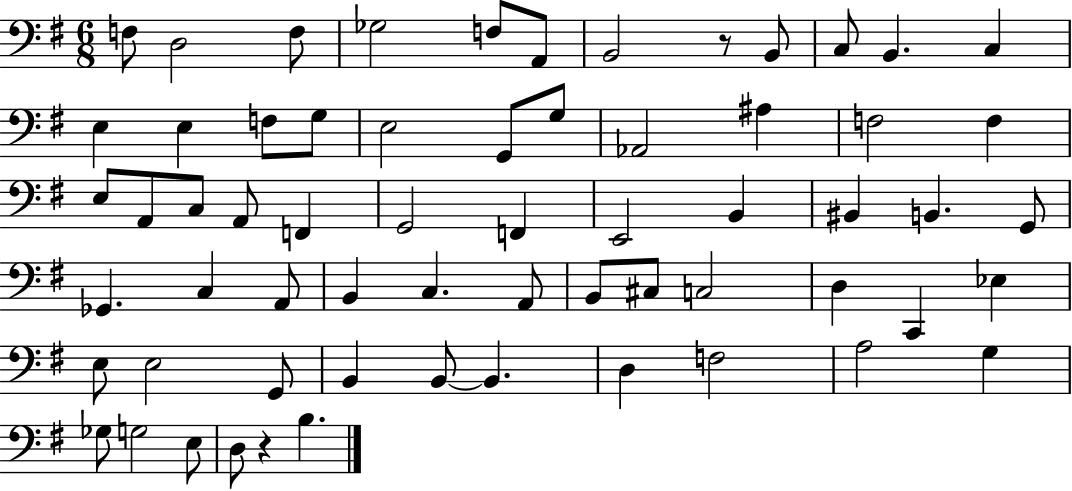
F3/e D3/h F3/e Gb3/h F3/e A2/e B2/h R/e B2/e C3/e B2/q. C3/q E3/q E3/q F3/e G3/e E3/h G2/e G3/e Ab2/h A#3/q F3/h F3/q E3/e A2/e C3/e A2/e F2/q G2/h F2/q E2/h B2/q B#2/q B2/q. G2/e Gb2/q. C3/q A2/e B2/q C3/q. A2/e B2/e C#3/e C3/h D3/q C2/q Eb3/q E3/e E3/h G2/e B2/q B2/e B2/q. D3/q F3/h A3/h G3/q Gb3/e G3/h E3/e D3/e R/q B3/q.